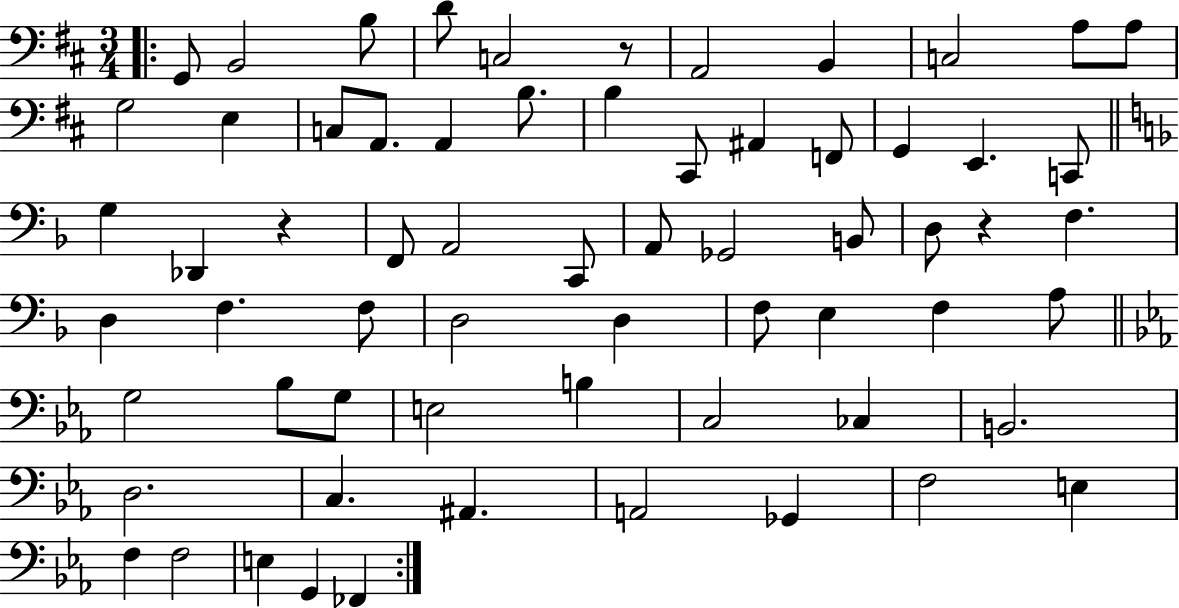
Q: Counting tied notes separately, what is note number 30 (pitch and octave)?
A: Gb2